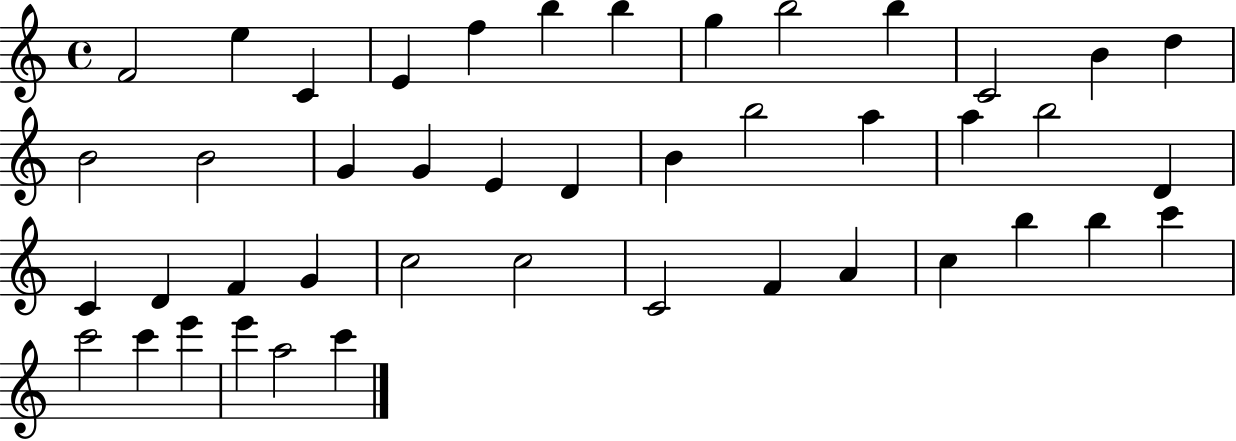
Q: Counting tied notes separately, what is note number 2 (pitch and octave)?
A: E5